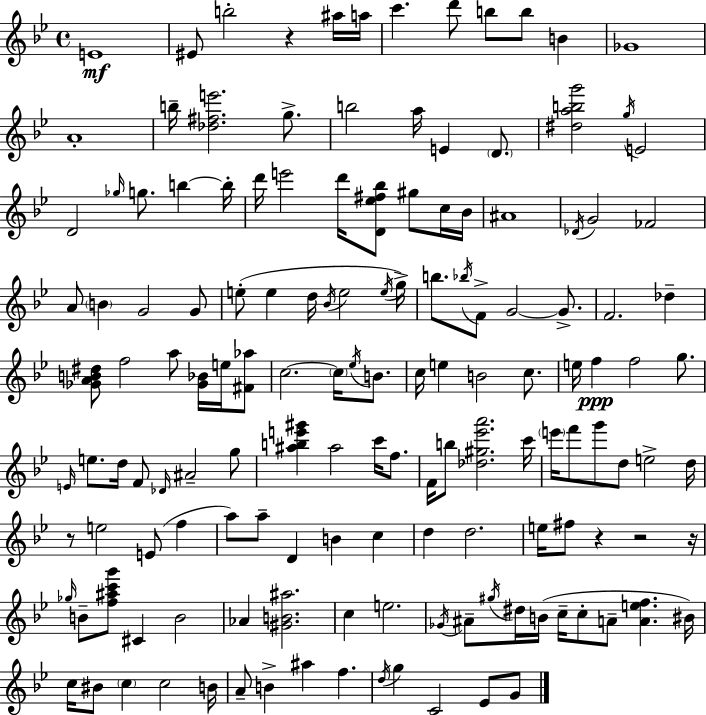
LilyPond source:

{
  \clef treble
  \time 4/4
  \defaultTimeSignature
  \key g \minor
  e'1\mf | eis'8 b''2-. r4 ais''16 a''16 | c'''4. d'''8 b''8 b''8 b'4 | ges'1 | \break a'1-. | b''16-- <des'' fis'' e'''>2. g''8.-> | b''2 a''16 e'4 \parenthesize d'8. | <dis'' a'' b'' g'''>2 \acciaccatura { g''16 } e'2 | \break d'2 \grace { ges''16 } g''8. b''4~ b''16-. | d'''16 e'''2 d'''16 <d' ees'' fis'' bes''>8 gis''8 c''16 bes'16 | ais'1 | \acciaccatura { des'16 } g'2 fes'2 | \break a'8 \parenthesize b'4 g'2 g'8 | e''8-.( e''4 d''16 \acciaccatura { bes'16 } e''2 \acciaccatura { e''16 }) g''16-> | b''8. \acciaccatura { bes''16 } f'8-> g'2~ g'8.-> | f'2. des''4-- | \break <ges' a' b' dis''>8 f''2 a''8 <ges' bes'>16 e''16 <fis' aes''>8 | c''2.~ \parenthesize c''16 \acciaccatura { ees''16 } b'8. | c''16 e''4 b'2 c''8. | e''16 f''4\ppp f''2 g''8. | \break \grace { e'16 } e''8. d''16 f'8 \grace { des'16 } ais'2-- g''8 | <ais'' b'' e''' gis'''>4 ais''2 c'''16 f''8. | f'16 b''8 <des'' gis'' ees''' a'''>2. c'''16 | \parenthesize e'''16 f'''8 g'''8 d''8 e''2-> d''16 | \break r8 e''2 e'8( f''4 | a''8) a''8-- d'4 b'4 c''4 | d''4 d''2. | e''16 fis''8 r4 r2 r16 | \break \grace { ges''16 } b'8-- <f'' ais'' c''' g'''>8 cis'4 b'2 | aes'4 <gis' b' ais''>2. | c''4 e''2. | \acciaccatura { ges'16 } ais'8-- \acciaccatura { gis''16 } dis''16 b'16( c''16-- c''8-. a'8-- <a' e'' f''>4. bis'16) | \break c''16 bis'8 \parenthesize c''4 c''2 b'16 | a'8-- b'4-> ais''4 f''4. | \acciaccatura { d''16 } g''4 c'2 ees'8 g'8 | \bar "|."
}